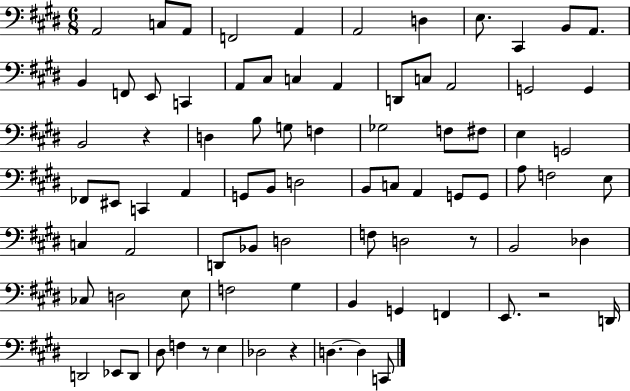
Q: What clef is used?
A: bass